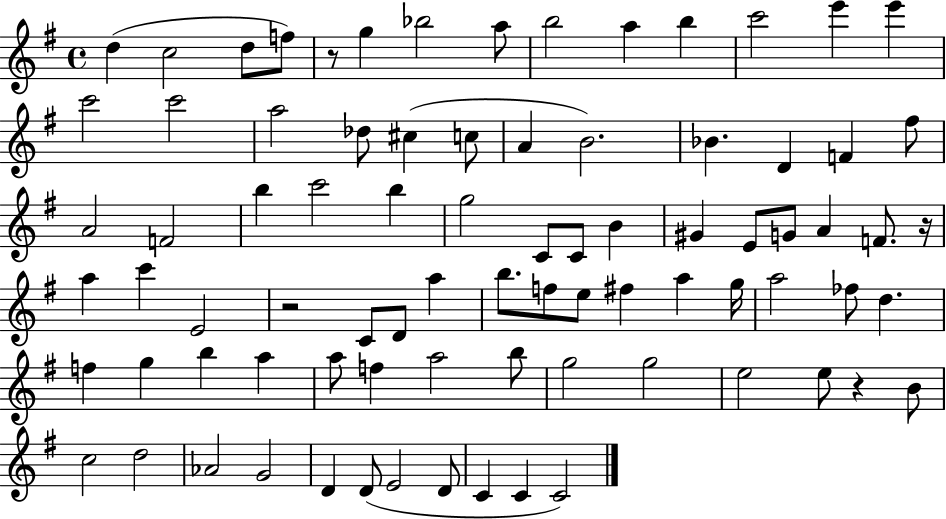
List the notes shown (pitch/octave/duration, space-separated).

D5/q C5/h D5/e F5/e R/e G5/q Bb5/h A5/e B5/h A5/q B5/q C6/h E6/q E6/q C6/h C6/h A5/h Db5/e C#5/q C5/e A4/q B4/h. Bb4/q. D4/q F4/q F#5/e A4/h F4/h B5/q C6/h B5/q G5/h C4/e C4/e B4/q G#4/q E4/e G4/e A4/q F4/e. R/s A5/q C6/q E4/h R/h C4/e D4/e A5/q B5/e. F5/e E5/e F#5/q A5/q G5/s A5/h Fb5/e D5/q. F5/q G5/q B5/q A5/q A5/e F5/q A5/h B5/e G5/h G5/h E5/h E5/e R/q B4/e C5/h D5/h Ab4/h G4/h D4/q D4/e E4/h D4/e C4/q C4/q C4/h